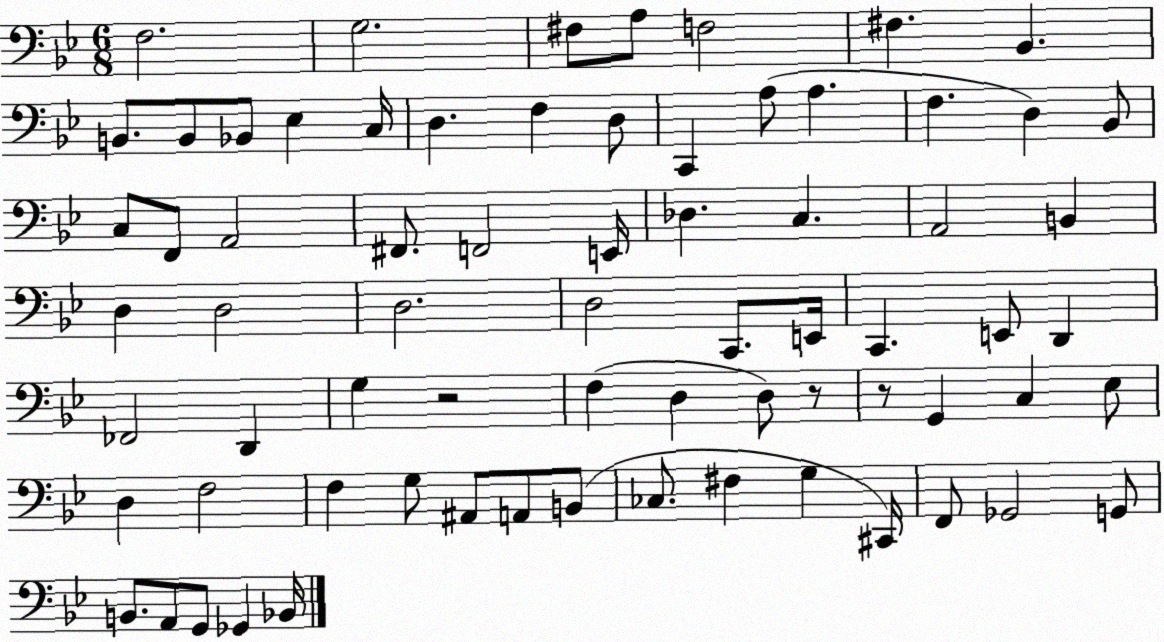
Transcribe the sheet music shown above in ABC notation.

X:1
T:
M:6/8
L:1/8
K:Bb clef=bass
F,6 | G,6 | ^F, A, =F,4 | ^F,3 B,,3 |
=B,,3/2 =B,, _B,, E,2 C,/2 | D,3 F,2 D, | C,,2 (A, A,3 | F,3 D,2) B,, |
C, F,, A,,4 | ^F,,3/2 =F,,4 =E,,/2 | _D,3 C,3 | A,,4 =B,,2 |
D,2 D,4 | D,6 | D,4 C,,3/2 =E,,/2 | C,,3 =E,, D,,2 |
_F,,4 D,,2 | G,2 z4 | (F,2 D,2 D,) z | z G,,2 C,2 E, |
D,2 F,4 | F,2 G, ^A,, =A,, (=B,, | _C,3/2 ^F,2 G,2 ^C,,/2) | F,, _G,,4 =G,, |
=B,,3/2 A,, G,, _G,,2 _B,,/2 |]